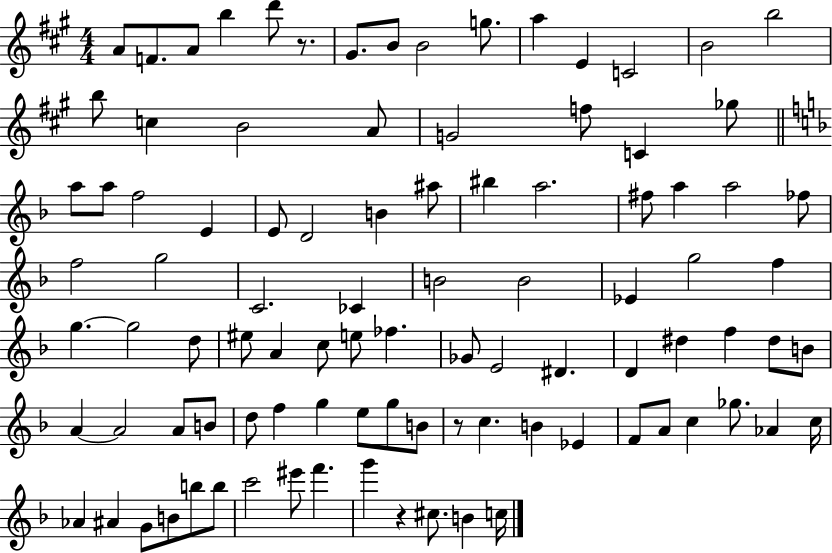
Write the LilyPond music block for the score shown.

{
  \clef treble
  \numericTimeSignature
  \time 4/4
  \key a \major
  a'8 f'8. a'8 b''4 d'''8 r8. | gis'8. b'8 b'2 g''8. | a''4 e'4 c'2 | b'2 b''2 | \break b''8 c''4 b'2 a'8 | g'2 f''8 c'4 ges''8 | \bar "||" \break \key f \major a''8 a''8 f''2 e'4 | e'8 d'2 b'4 ais''8 | bis''4 a''2. | fis''8 a''4 a''2 fes''8 | \break f''2 g''2 | c'2. ces'4 | b'2 b'2 | ees'4 g''2 f''4 | \break g''4.~ g''2 d''8 | eis''8 a'4 c''8 e''8 fes''4. | ges'8 e'2 dis'4. | d'4 dis''4 f''4 dis''8 b'8 | \break a'4~ a'2 a'8 b'8 | d''8 f''4 g''4 e''8 g''8 b'8 | r8 c''4. b'4 ees'4 | f'8 a'8 c''4 ges''8. aes'4 c''16 | \break aes'4 ais'4 g'8 b'8 b''8 b''8 | c'''2 eis'''8 f'''4. | g'''4 r4 cis''8. b'4 c''16 | \bar "|."
}